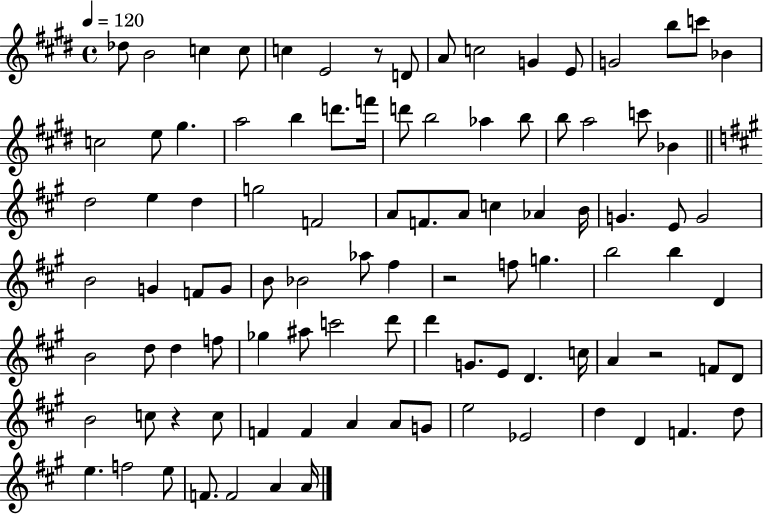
{
  \clef treble
  \time 4/4
  \defaultTimeSignature
  \key e \major
  \tempo 4 = 120
  des''8 b'2 c''4 c''8 | c''4 e'2 r8 d'8 | a'8 c''2 g'4 e'8 | g'2 b''8 c'''8 bes'4 | \break c''2 e''8 gis''4. | a''2 b''4 d'''8. f'''16 | d'''8 b''2 aes''4 b''8 | b''8 a''2 c'''8 bes'4 | \break \bar "||" \break \key a \major d''2 e''4 d''4 | g''2 f'2 | a'8 f'8. a'8 c''4 aes'4 b'16 | g'4. e'8 g'2 | \break b'2 g'4 f'8 g'8 | b'8 bes'2 aes''8 fis''4 | r2 f''8 g''4. | b''2 b''4 d'4 | \break b'2 d''8 d''4 f''8 | ges''4 ais''8 c'''2 d'''8 | d'''4 g'8. e'8 d'4. c''16 | a'4 r2 f'8 d'8 | \break b'2 c''8 r4 c''8 | f'4 f'4 a'4 a'8 g'8 | e''2 ees'2 | d''4 d'4 f'4. d''8 | \break e''4. f''2 e''8 | f'8. f'2 a'4 a'16 | \bar "|."
}